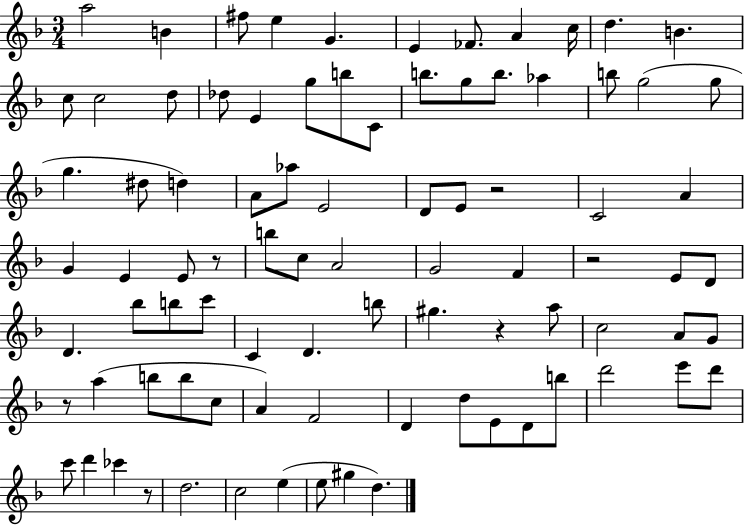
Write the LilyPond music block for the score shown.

{
  \clef treble
  \numericTimeSignature
  \time 3/4
  \key f \major
  a''2 b'4 | fis''8 e''4 g'4. | e'4 fes'8. a'4 c''16 | d''4. b'4. | \break c''8 c''2 d''8 | des''8 e'4 g''8 b''8 c'8 | b''8. g''8 b''8. aes''4 | b''8 g''2( g''8 | \break g''4. dis''8 d''4) | a'8 aes''8 e'2 | d'8 e'8 r2 | c'2 a'4 | \break g'4 e'4 e'8 r8 | b''8 c''8 a'2 | g'2 f'4 | r2 e'8 d'8 | \break d'4. bes''8 b''8 c'''8 | c'4 d'4. b''8 | gis''4. r4 a''8 | c''2 a'8 g'8 | \break r8 a''4( b''8 b''8 c''8 | a'4) f'2 | d'4 d''8 e'8 d'8 b''8 | d'''2 e'''8 d'''8 | \break c'''8 d'''4 ces'''4 r8 | d''2. | c''2 e''4( | e''8 gis''4 d''4.) | \break \bar "|."
}